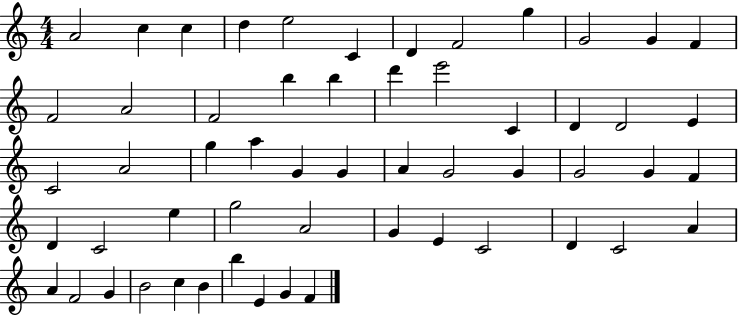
A4/h C5/q C5/q D5/q E5/h C4/q D4/q F4/h G5/q G4/h G4/q F4/q F4/h A4/h F4/h B5/q B5/q D6/q E6/h C4/q D4/q D4/h E4/q C4/h A4/h G5/q A5/q G4/q G4/q A4/q G4/h G4/q G4/h G4/q F4/q D4/q C4/h E5/q G5/h A4/h G4/q E4/q C4/h D4/q C4/h A4/q A4/q F4/h G4/q B4/h C5/q B4/q B5/q E4/q G4/q F4/q